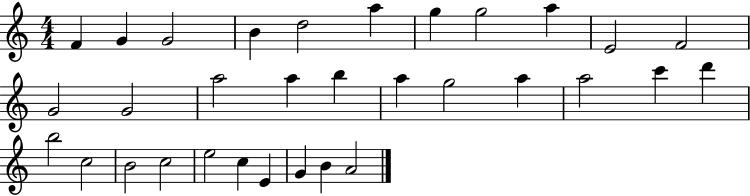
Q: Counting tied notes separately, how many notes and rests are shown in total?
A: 32